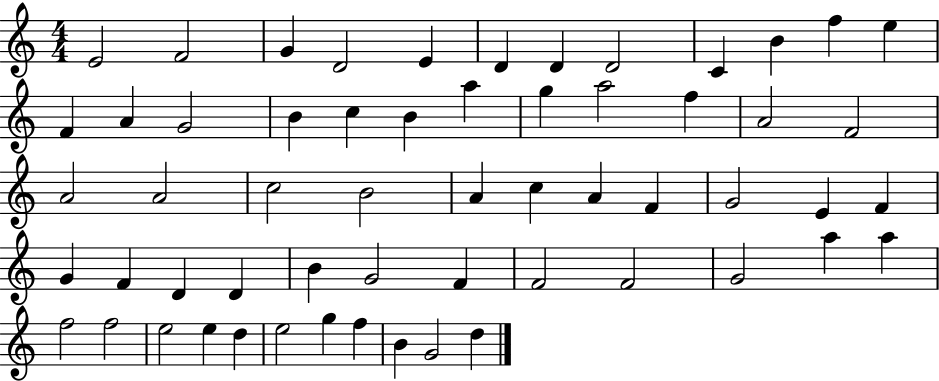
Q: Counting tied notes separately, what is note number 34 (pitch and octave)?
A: E4